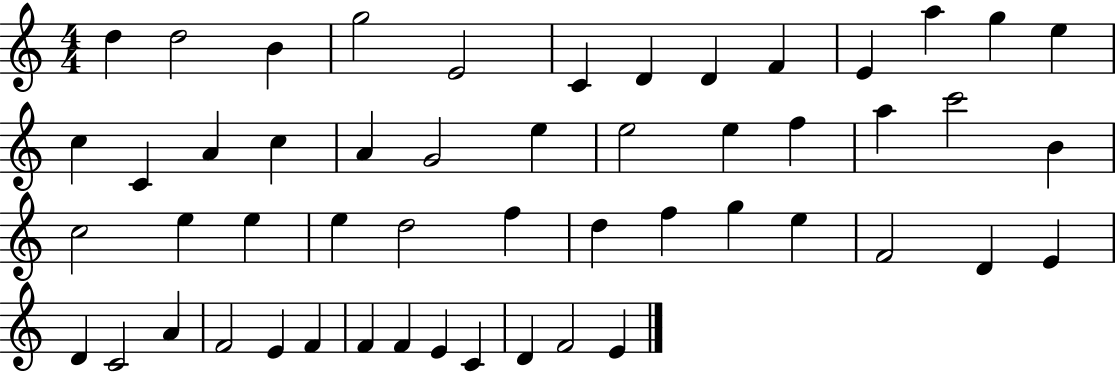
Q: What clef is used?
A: treble